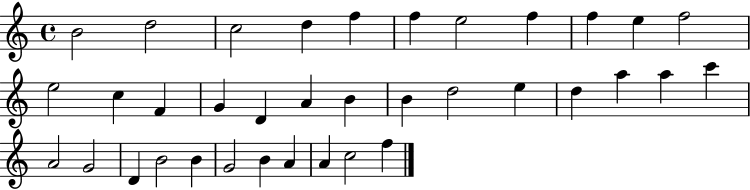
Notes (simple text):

B4/h D5/h C5/h D5/q F5/q F5/q E5/h F5/q F5/q E5/q F5/h E5/h C5/q F4/q G4/q D4/q A4/q B4/q B4/q D5/h E5/q D5/q A5/q A5/q C6/q A4/h G4/h D4/q B4/h B4/q G4/h B4/q A4/q A4/q C5/h F5/q